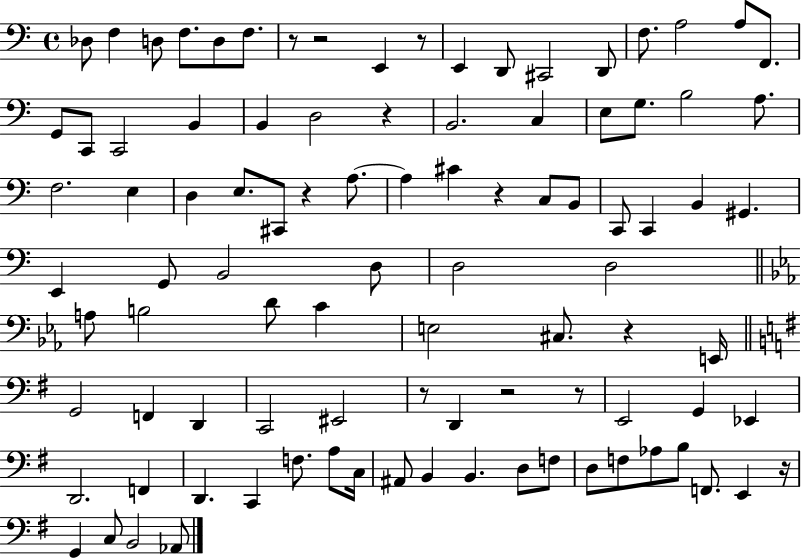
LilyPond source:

{
  \clef bass
  \time 4/4
  \defaultTimeSignature
  \key c \major
  des8 f4 d8 f8. d8 f8. | r8 r2 e,4 r8 | e,4 d,8 cis,2 d,8 | f8. a2 a8 f,8. | \break g,8 c,8 c,2 b,4 | b,4 d2 r4 | b,2. c4 | e8 g8. b2 a8. | \break f2. e4 | d4 e8. cis,8 r4 a8.~ | a4 cis'4 r4 c8 b,8 | c,8 c,4 b,4 gis,4. | \break e,4 g,8 b,2 d8 | d2 d2 | \bar "||" \break \key c \minor a8 b2 d'8 c'4 | e2 cis8. r4 e,16 | \bar "||" \break \key g \major g,2 f,4 d,4 | c,2 eis,2 | r8 d,4 r2 r8 | e,2 g,4 ees,4 | \break d,2. f,4 | d,4. c,4 f8. a8 c16 | ais,8 b,4 b,4. d8 f8 | d8 f8 aes8 b8 f,8. e,4 r16 | \break g,4 c8 b,2 aes,8 | \bar "|."
}